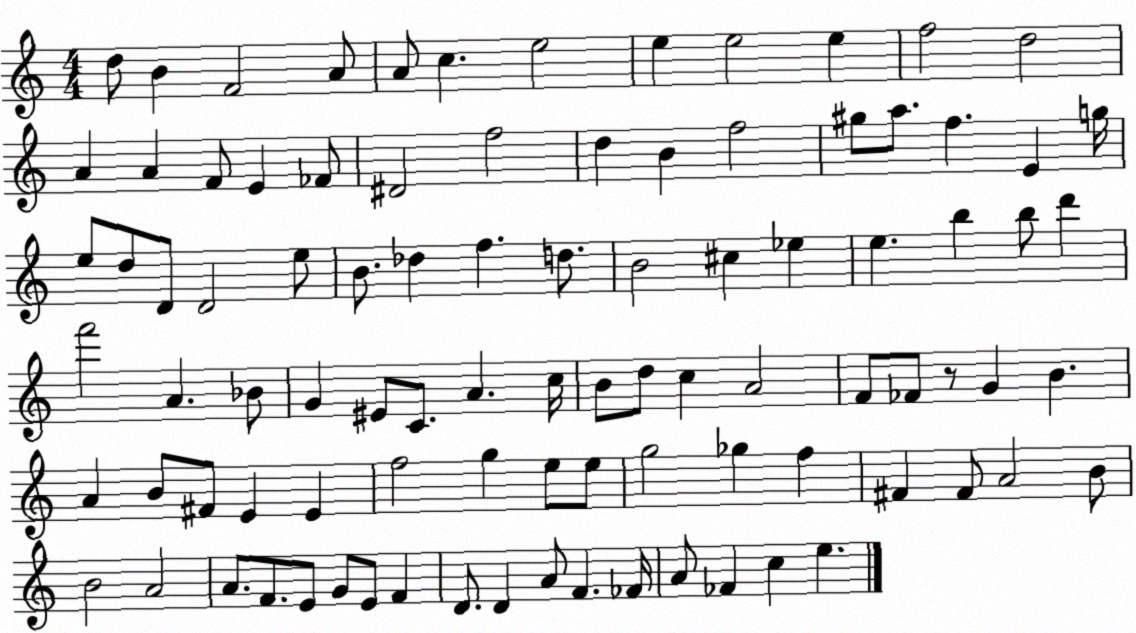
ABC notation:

X:1
T:
M:4/4
L:1/8
K:C
d B2 F4 A | A c3 e4 | e2 e4 e2 | f4 d4 |
A2 A2 F E2 _F | ^D4 f4 | d2 B2 f4 | ^g a3/2 f3 E2 =g/2 |
e d D D4 e | B3/2 _d2 f3 =d3/2 | B4 ^c2 _e2 | e3 b2 b d'2 |
f'4 A3 _B | G2 ^E C3/2 A3 c/2 | B d c2 A4 | F _F z G2 B3 |
A2 B ^F E2 E2 | f4 g2 e e | g4 _g2 f2 | ^F2 ^F A4 B |
B4 A4 | A3/2 F3/2 E G E F2 | D3/2 D2 A F3 _F/2 | A _F2 c2 e3 |]